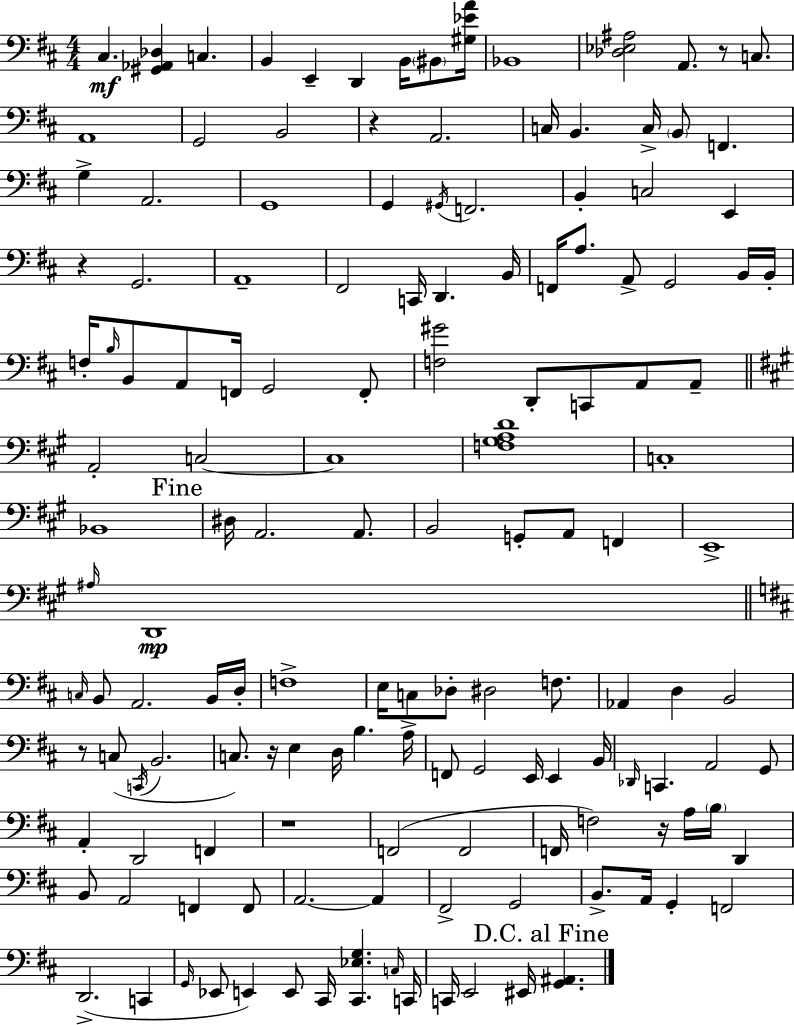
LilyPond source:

{
  \clef bass
  \numericTimeSignature
  \time 4/4
  \key d \major
  cis4.\mf <gis, aes, des>4 c4. | b,4 e,4-- d,4 b,16 \parenthesize bis,8 <gis ees' a'>16 | bes,1 | <des ees ais>2 a,8. r8 c8. | \break a,1 | g,2 b,2 | r4 a,2. | c16 b,4. c16-> \parenthesize b,8 f,4. | \break g4-> a,2. | g,1 | g,4 \acciaccatura { gis,16 } f,2. | b,4-. c2 e,4 | \break r4 g,2. | a,1-- | fis,2 c,16 d,4. b,16 | f,16 a8. a,8-> g,2 b,16 b,16-. | \break f16-. \grace { b16 } b,8 a,8 f,16 g,2 f,8-. | <f gis'>2 d,8-. c,8 a,8 a,8-- | \bar "||" \break \key a \major a,2-. c2~ | c1 | <f gis a d'>1 | c1-. | \break bes,1 | \once \override Score.RehearsalMark.break-visibility = #begin-of-line-invisible \once \override Score.RehearsalMark.self-alignment-X = #RIGHT \mark "Fine" dis16 a,2. a,8. | b,2 g,8-. a,8 f,4 | e,1-> | \break \grace { ais16 }\mp d,1 | \bar "||" \break \key b \minor \grace { c16 } b,8 a,2. b,16 d16-. | f1-> | e16 c8 des8-. dis2 f8. | aes,4 d4 b,2 | \break r8 c8( \acciaccatura { c,16 } b,2. | c8.) r16 e4 d16 b4. a16-> | f,8 g,2 e,16 e,4 b,16 | \grace { des,16 } c,4. a,2 g,8 | \break a,4-. d,2 f,4 | r1 | f,2( f,2 | f,16 f2) r16 a16 \parenthesize b16 d,4 | \break b,8 a,2 f,4 f,8 | a,2.~ a,4 | fis,2-> g,2 | b,8.-> a,16 g,4-. f,2 | \break d,2.->( c,4 | \grace { g,16 } ees,8 e,4) e,8 cis,16 <cis, ees g>4. \grace { c16 } c,16 | c,16 e,2 eis,16 <g, ais,>4. | \once \override Score.RehearsalMark.break-visibility = #begin-of-line-invisible \once \override Score.RehearsalMark.self-alignment-X = #RIGHT \mark "D.C. al Fine" \bar "|."
}